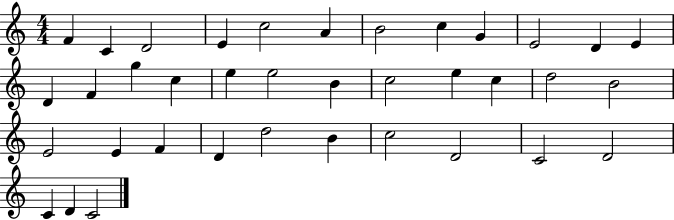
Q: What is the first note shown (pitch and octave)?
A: F4